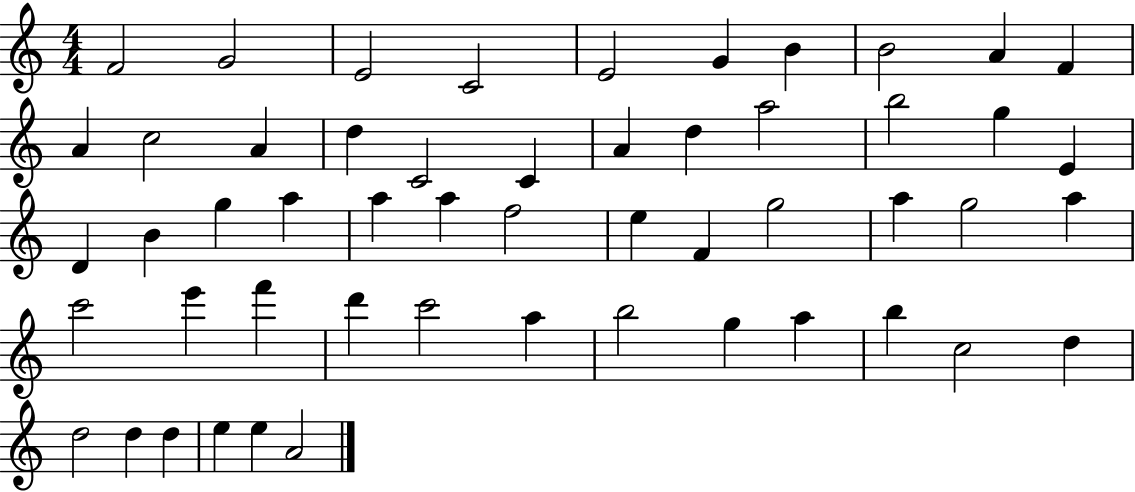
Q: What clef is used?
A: treble